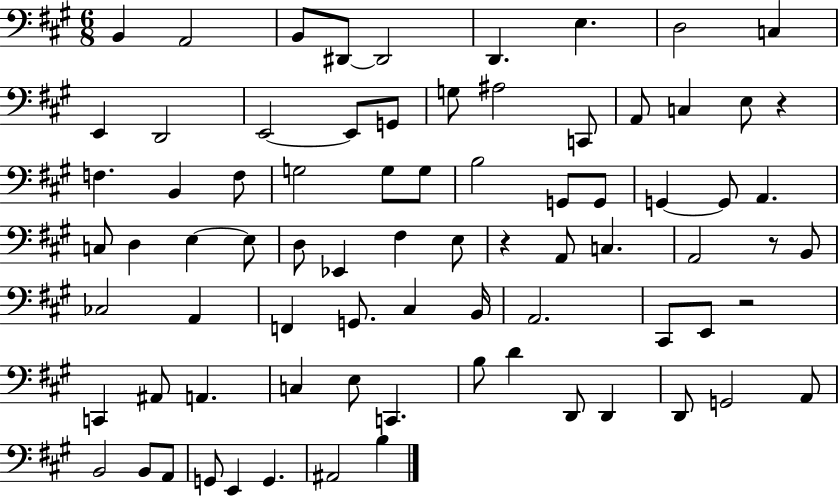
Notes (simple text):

B2/q A2/h B2/e D#2/e D#2/h D2/q. E3/q. D3/h C3/q E2/q D2/h E2/h E2/e G2/e G3/e A#3/h C2/e A2/e C3/q E3/e R/q F3/q. B2/q F3/e G3/h G3/e G3/e B3/h G2/e G2/e G2/q G2/e A2/q. C3/e D3/q E3/q E3/e D3/e Eb2/q F#3/q E3/e R/q A2/e C3/q. A2/h R/e B2/e Cb3/h A2/q F2/q G2/e. C#3/q B2/s A2/h. C#2/e E2/e R/h C2/q A#2/e A2/q. C3/q E3/e C2/q. B3/e D4/q D2/e D2/q D2/e G2/h A2/e B2/h B2/e A2/e G2/e E2/q G2/q. A#2/h B3/q